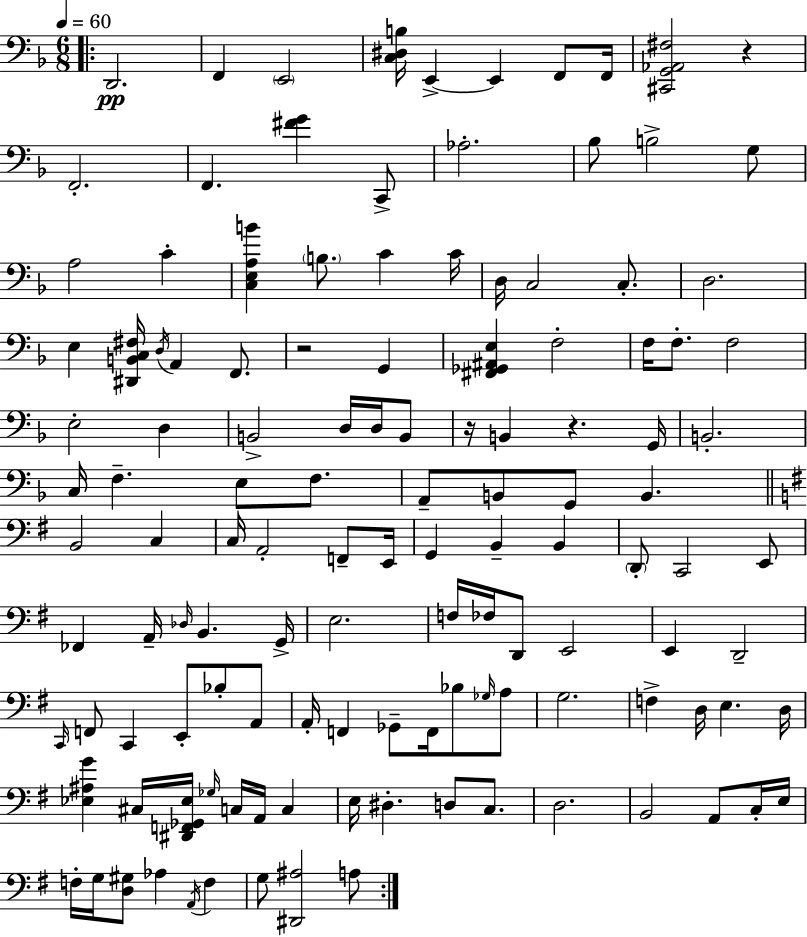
{
  \clef bass
  \numericTimeSignature
  \time 6/8
  \key f \major
  \tempo 4 = 60
  \repeat volta 2 { \bar ".|:" d,2.\pp | f,4 \parenthesize e,2 | <c dis b>16 e,4->~ e,4 f,8 f,16 | <cis, g, aes, fis>2 r4 | \break f,2.-. | f,4. <fis' g'>4 c,8-> | aes2.-. | bes8 b2-> g8 | \break a2 c'4-. | <c e a b'>4 \parenthesize b8. c'4 c'16 | d16 c2 c8.-. | d2. | \break e4 <dis, b, c fis>16 \acciaccatura { d16 } a,4 f,8. | r2 g,4 | <fis, ges, ais, e>4 f2-. | f16 f8.-. f2 | \break e2-. d4 | b,2-> d16 d16 b,8 | r16 b,4 r4. g,16 | b,2.-. | \break c16 f4.-- e8 f8. | a,8-- b,8 g,8 b,4. | \bar "||" \break \key g \major b,2 c4 | c16 a,2-. f,8-- e,16 | g,4 b,4-- b,4 | \parenthesize d,8-. c,2 e,8 | \break fes,4 a,16-- \grace { des16 } b,4. g,16-> | e2. | f16 fes16 d,8 e,2 | e,4 d,2-- | \break \grace { c,16 } f,8 c,4 e,8-. bes8-. a,8 | a,16-. f,4 ges,8-- f,16 bes8 \grace { ges16 } a8 | g2. | f4-> d16 e4. d16 | \break <ees ais g'>4 cis16 <dis, f, ges, ees>16 \grace { ges16 } c16 a,16 c4 | e16 dis4.-. d8 c8. | d2. | b,2 a,8 c16-. e16 | \break f16-. g16 <d gis>8 aes4 \acciaccatura { a,16 } f4 | g8 <dis, ais>2 a8 | }
}